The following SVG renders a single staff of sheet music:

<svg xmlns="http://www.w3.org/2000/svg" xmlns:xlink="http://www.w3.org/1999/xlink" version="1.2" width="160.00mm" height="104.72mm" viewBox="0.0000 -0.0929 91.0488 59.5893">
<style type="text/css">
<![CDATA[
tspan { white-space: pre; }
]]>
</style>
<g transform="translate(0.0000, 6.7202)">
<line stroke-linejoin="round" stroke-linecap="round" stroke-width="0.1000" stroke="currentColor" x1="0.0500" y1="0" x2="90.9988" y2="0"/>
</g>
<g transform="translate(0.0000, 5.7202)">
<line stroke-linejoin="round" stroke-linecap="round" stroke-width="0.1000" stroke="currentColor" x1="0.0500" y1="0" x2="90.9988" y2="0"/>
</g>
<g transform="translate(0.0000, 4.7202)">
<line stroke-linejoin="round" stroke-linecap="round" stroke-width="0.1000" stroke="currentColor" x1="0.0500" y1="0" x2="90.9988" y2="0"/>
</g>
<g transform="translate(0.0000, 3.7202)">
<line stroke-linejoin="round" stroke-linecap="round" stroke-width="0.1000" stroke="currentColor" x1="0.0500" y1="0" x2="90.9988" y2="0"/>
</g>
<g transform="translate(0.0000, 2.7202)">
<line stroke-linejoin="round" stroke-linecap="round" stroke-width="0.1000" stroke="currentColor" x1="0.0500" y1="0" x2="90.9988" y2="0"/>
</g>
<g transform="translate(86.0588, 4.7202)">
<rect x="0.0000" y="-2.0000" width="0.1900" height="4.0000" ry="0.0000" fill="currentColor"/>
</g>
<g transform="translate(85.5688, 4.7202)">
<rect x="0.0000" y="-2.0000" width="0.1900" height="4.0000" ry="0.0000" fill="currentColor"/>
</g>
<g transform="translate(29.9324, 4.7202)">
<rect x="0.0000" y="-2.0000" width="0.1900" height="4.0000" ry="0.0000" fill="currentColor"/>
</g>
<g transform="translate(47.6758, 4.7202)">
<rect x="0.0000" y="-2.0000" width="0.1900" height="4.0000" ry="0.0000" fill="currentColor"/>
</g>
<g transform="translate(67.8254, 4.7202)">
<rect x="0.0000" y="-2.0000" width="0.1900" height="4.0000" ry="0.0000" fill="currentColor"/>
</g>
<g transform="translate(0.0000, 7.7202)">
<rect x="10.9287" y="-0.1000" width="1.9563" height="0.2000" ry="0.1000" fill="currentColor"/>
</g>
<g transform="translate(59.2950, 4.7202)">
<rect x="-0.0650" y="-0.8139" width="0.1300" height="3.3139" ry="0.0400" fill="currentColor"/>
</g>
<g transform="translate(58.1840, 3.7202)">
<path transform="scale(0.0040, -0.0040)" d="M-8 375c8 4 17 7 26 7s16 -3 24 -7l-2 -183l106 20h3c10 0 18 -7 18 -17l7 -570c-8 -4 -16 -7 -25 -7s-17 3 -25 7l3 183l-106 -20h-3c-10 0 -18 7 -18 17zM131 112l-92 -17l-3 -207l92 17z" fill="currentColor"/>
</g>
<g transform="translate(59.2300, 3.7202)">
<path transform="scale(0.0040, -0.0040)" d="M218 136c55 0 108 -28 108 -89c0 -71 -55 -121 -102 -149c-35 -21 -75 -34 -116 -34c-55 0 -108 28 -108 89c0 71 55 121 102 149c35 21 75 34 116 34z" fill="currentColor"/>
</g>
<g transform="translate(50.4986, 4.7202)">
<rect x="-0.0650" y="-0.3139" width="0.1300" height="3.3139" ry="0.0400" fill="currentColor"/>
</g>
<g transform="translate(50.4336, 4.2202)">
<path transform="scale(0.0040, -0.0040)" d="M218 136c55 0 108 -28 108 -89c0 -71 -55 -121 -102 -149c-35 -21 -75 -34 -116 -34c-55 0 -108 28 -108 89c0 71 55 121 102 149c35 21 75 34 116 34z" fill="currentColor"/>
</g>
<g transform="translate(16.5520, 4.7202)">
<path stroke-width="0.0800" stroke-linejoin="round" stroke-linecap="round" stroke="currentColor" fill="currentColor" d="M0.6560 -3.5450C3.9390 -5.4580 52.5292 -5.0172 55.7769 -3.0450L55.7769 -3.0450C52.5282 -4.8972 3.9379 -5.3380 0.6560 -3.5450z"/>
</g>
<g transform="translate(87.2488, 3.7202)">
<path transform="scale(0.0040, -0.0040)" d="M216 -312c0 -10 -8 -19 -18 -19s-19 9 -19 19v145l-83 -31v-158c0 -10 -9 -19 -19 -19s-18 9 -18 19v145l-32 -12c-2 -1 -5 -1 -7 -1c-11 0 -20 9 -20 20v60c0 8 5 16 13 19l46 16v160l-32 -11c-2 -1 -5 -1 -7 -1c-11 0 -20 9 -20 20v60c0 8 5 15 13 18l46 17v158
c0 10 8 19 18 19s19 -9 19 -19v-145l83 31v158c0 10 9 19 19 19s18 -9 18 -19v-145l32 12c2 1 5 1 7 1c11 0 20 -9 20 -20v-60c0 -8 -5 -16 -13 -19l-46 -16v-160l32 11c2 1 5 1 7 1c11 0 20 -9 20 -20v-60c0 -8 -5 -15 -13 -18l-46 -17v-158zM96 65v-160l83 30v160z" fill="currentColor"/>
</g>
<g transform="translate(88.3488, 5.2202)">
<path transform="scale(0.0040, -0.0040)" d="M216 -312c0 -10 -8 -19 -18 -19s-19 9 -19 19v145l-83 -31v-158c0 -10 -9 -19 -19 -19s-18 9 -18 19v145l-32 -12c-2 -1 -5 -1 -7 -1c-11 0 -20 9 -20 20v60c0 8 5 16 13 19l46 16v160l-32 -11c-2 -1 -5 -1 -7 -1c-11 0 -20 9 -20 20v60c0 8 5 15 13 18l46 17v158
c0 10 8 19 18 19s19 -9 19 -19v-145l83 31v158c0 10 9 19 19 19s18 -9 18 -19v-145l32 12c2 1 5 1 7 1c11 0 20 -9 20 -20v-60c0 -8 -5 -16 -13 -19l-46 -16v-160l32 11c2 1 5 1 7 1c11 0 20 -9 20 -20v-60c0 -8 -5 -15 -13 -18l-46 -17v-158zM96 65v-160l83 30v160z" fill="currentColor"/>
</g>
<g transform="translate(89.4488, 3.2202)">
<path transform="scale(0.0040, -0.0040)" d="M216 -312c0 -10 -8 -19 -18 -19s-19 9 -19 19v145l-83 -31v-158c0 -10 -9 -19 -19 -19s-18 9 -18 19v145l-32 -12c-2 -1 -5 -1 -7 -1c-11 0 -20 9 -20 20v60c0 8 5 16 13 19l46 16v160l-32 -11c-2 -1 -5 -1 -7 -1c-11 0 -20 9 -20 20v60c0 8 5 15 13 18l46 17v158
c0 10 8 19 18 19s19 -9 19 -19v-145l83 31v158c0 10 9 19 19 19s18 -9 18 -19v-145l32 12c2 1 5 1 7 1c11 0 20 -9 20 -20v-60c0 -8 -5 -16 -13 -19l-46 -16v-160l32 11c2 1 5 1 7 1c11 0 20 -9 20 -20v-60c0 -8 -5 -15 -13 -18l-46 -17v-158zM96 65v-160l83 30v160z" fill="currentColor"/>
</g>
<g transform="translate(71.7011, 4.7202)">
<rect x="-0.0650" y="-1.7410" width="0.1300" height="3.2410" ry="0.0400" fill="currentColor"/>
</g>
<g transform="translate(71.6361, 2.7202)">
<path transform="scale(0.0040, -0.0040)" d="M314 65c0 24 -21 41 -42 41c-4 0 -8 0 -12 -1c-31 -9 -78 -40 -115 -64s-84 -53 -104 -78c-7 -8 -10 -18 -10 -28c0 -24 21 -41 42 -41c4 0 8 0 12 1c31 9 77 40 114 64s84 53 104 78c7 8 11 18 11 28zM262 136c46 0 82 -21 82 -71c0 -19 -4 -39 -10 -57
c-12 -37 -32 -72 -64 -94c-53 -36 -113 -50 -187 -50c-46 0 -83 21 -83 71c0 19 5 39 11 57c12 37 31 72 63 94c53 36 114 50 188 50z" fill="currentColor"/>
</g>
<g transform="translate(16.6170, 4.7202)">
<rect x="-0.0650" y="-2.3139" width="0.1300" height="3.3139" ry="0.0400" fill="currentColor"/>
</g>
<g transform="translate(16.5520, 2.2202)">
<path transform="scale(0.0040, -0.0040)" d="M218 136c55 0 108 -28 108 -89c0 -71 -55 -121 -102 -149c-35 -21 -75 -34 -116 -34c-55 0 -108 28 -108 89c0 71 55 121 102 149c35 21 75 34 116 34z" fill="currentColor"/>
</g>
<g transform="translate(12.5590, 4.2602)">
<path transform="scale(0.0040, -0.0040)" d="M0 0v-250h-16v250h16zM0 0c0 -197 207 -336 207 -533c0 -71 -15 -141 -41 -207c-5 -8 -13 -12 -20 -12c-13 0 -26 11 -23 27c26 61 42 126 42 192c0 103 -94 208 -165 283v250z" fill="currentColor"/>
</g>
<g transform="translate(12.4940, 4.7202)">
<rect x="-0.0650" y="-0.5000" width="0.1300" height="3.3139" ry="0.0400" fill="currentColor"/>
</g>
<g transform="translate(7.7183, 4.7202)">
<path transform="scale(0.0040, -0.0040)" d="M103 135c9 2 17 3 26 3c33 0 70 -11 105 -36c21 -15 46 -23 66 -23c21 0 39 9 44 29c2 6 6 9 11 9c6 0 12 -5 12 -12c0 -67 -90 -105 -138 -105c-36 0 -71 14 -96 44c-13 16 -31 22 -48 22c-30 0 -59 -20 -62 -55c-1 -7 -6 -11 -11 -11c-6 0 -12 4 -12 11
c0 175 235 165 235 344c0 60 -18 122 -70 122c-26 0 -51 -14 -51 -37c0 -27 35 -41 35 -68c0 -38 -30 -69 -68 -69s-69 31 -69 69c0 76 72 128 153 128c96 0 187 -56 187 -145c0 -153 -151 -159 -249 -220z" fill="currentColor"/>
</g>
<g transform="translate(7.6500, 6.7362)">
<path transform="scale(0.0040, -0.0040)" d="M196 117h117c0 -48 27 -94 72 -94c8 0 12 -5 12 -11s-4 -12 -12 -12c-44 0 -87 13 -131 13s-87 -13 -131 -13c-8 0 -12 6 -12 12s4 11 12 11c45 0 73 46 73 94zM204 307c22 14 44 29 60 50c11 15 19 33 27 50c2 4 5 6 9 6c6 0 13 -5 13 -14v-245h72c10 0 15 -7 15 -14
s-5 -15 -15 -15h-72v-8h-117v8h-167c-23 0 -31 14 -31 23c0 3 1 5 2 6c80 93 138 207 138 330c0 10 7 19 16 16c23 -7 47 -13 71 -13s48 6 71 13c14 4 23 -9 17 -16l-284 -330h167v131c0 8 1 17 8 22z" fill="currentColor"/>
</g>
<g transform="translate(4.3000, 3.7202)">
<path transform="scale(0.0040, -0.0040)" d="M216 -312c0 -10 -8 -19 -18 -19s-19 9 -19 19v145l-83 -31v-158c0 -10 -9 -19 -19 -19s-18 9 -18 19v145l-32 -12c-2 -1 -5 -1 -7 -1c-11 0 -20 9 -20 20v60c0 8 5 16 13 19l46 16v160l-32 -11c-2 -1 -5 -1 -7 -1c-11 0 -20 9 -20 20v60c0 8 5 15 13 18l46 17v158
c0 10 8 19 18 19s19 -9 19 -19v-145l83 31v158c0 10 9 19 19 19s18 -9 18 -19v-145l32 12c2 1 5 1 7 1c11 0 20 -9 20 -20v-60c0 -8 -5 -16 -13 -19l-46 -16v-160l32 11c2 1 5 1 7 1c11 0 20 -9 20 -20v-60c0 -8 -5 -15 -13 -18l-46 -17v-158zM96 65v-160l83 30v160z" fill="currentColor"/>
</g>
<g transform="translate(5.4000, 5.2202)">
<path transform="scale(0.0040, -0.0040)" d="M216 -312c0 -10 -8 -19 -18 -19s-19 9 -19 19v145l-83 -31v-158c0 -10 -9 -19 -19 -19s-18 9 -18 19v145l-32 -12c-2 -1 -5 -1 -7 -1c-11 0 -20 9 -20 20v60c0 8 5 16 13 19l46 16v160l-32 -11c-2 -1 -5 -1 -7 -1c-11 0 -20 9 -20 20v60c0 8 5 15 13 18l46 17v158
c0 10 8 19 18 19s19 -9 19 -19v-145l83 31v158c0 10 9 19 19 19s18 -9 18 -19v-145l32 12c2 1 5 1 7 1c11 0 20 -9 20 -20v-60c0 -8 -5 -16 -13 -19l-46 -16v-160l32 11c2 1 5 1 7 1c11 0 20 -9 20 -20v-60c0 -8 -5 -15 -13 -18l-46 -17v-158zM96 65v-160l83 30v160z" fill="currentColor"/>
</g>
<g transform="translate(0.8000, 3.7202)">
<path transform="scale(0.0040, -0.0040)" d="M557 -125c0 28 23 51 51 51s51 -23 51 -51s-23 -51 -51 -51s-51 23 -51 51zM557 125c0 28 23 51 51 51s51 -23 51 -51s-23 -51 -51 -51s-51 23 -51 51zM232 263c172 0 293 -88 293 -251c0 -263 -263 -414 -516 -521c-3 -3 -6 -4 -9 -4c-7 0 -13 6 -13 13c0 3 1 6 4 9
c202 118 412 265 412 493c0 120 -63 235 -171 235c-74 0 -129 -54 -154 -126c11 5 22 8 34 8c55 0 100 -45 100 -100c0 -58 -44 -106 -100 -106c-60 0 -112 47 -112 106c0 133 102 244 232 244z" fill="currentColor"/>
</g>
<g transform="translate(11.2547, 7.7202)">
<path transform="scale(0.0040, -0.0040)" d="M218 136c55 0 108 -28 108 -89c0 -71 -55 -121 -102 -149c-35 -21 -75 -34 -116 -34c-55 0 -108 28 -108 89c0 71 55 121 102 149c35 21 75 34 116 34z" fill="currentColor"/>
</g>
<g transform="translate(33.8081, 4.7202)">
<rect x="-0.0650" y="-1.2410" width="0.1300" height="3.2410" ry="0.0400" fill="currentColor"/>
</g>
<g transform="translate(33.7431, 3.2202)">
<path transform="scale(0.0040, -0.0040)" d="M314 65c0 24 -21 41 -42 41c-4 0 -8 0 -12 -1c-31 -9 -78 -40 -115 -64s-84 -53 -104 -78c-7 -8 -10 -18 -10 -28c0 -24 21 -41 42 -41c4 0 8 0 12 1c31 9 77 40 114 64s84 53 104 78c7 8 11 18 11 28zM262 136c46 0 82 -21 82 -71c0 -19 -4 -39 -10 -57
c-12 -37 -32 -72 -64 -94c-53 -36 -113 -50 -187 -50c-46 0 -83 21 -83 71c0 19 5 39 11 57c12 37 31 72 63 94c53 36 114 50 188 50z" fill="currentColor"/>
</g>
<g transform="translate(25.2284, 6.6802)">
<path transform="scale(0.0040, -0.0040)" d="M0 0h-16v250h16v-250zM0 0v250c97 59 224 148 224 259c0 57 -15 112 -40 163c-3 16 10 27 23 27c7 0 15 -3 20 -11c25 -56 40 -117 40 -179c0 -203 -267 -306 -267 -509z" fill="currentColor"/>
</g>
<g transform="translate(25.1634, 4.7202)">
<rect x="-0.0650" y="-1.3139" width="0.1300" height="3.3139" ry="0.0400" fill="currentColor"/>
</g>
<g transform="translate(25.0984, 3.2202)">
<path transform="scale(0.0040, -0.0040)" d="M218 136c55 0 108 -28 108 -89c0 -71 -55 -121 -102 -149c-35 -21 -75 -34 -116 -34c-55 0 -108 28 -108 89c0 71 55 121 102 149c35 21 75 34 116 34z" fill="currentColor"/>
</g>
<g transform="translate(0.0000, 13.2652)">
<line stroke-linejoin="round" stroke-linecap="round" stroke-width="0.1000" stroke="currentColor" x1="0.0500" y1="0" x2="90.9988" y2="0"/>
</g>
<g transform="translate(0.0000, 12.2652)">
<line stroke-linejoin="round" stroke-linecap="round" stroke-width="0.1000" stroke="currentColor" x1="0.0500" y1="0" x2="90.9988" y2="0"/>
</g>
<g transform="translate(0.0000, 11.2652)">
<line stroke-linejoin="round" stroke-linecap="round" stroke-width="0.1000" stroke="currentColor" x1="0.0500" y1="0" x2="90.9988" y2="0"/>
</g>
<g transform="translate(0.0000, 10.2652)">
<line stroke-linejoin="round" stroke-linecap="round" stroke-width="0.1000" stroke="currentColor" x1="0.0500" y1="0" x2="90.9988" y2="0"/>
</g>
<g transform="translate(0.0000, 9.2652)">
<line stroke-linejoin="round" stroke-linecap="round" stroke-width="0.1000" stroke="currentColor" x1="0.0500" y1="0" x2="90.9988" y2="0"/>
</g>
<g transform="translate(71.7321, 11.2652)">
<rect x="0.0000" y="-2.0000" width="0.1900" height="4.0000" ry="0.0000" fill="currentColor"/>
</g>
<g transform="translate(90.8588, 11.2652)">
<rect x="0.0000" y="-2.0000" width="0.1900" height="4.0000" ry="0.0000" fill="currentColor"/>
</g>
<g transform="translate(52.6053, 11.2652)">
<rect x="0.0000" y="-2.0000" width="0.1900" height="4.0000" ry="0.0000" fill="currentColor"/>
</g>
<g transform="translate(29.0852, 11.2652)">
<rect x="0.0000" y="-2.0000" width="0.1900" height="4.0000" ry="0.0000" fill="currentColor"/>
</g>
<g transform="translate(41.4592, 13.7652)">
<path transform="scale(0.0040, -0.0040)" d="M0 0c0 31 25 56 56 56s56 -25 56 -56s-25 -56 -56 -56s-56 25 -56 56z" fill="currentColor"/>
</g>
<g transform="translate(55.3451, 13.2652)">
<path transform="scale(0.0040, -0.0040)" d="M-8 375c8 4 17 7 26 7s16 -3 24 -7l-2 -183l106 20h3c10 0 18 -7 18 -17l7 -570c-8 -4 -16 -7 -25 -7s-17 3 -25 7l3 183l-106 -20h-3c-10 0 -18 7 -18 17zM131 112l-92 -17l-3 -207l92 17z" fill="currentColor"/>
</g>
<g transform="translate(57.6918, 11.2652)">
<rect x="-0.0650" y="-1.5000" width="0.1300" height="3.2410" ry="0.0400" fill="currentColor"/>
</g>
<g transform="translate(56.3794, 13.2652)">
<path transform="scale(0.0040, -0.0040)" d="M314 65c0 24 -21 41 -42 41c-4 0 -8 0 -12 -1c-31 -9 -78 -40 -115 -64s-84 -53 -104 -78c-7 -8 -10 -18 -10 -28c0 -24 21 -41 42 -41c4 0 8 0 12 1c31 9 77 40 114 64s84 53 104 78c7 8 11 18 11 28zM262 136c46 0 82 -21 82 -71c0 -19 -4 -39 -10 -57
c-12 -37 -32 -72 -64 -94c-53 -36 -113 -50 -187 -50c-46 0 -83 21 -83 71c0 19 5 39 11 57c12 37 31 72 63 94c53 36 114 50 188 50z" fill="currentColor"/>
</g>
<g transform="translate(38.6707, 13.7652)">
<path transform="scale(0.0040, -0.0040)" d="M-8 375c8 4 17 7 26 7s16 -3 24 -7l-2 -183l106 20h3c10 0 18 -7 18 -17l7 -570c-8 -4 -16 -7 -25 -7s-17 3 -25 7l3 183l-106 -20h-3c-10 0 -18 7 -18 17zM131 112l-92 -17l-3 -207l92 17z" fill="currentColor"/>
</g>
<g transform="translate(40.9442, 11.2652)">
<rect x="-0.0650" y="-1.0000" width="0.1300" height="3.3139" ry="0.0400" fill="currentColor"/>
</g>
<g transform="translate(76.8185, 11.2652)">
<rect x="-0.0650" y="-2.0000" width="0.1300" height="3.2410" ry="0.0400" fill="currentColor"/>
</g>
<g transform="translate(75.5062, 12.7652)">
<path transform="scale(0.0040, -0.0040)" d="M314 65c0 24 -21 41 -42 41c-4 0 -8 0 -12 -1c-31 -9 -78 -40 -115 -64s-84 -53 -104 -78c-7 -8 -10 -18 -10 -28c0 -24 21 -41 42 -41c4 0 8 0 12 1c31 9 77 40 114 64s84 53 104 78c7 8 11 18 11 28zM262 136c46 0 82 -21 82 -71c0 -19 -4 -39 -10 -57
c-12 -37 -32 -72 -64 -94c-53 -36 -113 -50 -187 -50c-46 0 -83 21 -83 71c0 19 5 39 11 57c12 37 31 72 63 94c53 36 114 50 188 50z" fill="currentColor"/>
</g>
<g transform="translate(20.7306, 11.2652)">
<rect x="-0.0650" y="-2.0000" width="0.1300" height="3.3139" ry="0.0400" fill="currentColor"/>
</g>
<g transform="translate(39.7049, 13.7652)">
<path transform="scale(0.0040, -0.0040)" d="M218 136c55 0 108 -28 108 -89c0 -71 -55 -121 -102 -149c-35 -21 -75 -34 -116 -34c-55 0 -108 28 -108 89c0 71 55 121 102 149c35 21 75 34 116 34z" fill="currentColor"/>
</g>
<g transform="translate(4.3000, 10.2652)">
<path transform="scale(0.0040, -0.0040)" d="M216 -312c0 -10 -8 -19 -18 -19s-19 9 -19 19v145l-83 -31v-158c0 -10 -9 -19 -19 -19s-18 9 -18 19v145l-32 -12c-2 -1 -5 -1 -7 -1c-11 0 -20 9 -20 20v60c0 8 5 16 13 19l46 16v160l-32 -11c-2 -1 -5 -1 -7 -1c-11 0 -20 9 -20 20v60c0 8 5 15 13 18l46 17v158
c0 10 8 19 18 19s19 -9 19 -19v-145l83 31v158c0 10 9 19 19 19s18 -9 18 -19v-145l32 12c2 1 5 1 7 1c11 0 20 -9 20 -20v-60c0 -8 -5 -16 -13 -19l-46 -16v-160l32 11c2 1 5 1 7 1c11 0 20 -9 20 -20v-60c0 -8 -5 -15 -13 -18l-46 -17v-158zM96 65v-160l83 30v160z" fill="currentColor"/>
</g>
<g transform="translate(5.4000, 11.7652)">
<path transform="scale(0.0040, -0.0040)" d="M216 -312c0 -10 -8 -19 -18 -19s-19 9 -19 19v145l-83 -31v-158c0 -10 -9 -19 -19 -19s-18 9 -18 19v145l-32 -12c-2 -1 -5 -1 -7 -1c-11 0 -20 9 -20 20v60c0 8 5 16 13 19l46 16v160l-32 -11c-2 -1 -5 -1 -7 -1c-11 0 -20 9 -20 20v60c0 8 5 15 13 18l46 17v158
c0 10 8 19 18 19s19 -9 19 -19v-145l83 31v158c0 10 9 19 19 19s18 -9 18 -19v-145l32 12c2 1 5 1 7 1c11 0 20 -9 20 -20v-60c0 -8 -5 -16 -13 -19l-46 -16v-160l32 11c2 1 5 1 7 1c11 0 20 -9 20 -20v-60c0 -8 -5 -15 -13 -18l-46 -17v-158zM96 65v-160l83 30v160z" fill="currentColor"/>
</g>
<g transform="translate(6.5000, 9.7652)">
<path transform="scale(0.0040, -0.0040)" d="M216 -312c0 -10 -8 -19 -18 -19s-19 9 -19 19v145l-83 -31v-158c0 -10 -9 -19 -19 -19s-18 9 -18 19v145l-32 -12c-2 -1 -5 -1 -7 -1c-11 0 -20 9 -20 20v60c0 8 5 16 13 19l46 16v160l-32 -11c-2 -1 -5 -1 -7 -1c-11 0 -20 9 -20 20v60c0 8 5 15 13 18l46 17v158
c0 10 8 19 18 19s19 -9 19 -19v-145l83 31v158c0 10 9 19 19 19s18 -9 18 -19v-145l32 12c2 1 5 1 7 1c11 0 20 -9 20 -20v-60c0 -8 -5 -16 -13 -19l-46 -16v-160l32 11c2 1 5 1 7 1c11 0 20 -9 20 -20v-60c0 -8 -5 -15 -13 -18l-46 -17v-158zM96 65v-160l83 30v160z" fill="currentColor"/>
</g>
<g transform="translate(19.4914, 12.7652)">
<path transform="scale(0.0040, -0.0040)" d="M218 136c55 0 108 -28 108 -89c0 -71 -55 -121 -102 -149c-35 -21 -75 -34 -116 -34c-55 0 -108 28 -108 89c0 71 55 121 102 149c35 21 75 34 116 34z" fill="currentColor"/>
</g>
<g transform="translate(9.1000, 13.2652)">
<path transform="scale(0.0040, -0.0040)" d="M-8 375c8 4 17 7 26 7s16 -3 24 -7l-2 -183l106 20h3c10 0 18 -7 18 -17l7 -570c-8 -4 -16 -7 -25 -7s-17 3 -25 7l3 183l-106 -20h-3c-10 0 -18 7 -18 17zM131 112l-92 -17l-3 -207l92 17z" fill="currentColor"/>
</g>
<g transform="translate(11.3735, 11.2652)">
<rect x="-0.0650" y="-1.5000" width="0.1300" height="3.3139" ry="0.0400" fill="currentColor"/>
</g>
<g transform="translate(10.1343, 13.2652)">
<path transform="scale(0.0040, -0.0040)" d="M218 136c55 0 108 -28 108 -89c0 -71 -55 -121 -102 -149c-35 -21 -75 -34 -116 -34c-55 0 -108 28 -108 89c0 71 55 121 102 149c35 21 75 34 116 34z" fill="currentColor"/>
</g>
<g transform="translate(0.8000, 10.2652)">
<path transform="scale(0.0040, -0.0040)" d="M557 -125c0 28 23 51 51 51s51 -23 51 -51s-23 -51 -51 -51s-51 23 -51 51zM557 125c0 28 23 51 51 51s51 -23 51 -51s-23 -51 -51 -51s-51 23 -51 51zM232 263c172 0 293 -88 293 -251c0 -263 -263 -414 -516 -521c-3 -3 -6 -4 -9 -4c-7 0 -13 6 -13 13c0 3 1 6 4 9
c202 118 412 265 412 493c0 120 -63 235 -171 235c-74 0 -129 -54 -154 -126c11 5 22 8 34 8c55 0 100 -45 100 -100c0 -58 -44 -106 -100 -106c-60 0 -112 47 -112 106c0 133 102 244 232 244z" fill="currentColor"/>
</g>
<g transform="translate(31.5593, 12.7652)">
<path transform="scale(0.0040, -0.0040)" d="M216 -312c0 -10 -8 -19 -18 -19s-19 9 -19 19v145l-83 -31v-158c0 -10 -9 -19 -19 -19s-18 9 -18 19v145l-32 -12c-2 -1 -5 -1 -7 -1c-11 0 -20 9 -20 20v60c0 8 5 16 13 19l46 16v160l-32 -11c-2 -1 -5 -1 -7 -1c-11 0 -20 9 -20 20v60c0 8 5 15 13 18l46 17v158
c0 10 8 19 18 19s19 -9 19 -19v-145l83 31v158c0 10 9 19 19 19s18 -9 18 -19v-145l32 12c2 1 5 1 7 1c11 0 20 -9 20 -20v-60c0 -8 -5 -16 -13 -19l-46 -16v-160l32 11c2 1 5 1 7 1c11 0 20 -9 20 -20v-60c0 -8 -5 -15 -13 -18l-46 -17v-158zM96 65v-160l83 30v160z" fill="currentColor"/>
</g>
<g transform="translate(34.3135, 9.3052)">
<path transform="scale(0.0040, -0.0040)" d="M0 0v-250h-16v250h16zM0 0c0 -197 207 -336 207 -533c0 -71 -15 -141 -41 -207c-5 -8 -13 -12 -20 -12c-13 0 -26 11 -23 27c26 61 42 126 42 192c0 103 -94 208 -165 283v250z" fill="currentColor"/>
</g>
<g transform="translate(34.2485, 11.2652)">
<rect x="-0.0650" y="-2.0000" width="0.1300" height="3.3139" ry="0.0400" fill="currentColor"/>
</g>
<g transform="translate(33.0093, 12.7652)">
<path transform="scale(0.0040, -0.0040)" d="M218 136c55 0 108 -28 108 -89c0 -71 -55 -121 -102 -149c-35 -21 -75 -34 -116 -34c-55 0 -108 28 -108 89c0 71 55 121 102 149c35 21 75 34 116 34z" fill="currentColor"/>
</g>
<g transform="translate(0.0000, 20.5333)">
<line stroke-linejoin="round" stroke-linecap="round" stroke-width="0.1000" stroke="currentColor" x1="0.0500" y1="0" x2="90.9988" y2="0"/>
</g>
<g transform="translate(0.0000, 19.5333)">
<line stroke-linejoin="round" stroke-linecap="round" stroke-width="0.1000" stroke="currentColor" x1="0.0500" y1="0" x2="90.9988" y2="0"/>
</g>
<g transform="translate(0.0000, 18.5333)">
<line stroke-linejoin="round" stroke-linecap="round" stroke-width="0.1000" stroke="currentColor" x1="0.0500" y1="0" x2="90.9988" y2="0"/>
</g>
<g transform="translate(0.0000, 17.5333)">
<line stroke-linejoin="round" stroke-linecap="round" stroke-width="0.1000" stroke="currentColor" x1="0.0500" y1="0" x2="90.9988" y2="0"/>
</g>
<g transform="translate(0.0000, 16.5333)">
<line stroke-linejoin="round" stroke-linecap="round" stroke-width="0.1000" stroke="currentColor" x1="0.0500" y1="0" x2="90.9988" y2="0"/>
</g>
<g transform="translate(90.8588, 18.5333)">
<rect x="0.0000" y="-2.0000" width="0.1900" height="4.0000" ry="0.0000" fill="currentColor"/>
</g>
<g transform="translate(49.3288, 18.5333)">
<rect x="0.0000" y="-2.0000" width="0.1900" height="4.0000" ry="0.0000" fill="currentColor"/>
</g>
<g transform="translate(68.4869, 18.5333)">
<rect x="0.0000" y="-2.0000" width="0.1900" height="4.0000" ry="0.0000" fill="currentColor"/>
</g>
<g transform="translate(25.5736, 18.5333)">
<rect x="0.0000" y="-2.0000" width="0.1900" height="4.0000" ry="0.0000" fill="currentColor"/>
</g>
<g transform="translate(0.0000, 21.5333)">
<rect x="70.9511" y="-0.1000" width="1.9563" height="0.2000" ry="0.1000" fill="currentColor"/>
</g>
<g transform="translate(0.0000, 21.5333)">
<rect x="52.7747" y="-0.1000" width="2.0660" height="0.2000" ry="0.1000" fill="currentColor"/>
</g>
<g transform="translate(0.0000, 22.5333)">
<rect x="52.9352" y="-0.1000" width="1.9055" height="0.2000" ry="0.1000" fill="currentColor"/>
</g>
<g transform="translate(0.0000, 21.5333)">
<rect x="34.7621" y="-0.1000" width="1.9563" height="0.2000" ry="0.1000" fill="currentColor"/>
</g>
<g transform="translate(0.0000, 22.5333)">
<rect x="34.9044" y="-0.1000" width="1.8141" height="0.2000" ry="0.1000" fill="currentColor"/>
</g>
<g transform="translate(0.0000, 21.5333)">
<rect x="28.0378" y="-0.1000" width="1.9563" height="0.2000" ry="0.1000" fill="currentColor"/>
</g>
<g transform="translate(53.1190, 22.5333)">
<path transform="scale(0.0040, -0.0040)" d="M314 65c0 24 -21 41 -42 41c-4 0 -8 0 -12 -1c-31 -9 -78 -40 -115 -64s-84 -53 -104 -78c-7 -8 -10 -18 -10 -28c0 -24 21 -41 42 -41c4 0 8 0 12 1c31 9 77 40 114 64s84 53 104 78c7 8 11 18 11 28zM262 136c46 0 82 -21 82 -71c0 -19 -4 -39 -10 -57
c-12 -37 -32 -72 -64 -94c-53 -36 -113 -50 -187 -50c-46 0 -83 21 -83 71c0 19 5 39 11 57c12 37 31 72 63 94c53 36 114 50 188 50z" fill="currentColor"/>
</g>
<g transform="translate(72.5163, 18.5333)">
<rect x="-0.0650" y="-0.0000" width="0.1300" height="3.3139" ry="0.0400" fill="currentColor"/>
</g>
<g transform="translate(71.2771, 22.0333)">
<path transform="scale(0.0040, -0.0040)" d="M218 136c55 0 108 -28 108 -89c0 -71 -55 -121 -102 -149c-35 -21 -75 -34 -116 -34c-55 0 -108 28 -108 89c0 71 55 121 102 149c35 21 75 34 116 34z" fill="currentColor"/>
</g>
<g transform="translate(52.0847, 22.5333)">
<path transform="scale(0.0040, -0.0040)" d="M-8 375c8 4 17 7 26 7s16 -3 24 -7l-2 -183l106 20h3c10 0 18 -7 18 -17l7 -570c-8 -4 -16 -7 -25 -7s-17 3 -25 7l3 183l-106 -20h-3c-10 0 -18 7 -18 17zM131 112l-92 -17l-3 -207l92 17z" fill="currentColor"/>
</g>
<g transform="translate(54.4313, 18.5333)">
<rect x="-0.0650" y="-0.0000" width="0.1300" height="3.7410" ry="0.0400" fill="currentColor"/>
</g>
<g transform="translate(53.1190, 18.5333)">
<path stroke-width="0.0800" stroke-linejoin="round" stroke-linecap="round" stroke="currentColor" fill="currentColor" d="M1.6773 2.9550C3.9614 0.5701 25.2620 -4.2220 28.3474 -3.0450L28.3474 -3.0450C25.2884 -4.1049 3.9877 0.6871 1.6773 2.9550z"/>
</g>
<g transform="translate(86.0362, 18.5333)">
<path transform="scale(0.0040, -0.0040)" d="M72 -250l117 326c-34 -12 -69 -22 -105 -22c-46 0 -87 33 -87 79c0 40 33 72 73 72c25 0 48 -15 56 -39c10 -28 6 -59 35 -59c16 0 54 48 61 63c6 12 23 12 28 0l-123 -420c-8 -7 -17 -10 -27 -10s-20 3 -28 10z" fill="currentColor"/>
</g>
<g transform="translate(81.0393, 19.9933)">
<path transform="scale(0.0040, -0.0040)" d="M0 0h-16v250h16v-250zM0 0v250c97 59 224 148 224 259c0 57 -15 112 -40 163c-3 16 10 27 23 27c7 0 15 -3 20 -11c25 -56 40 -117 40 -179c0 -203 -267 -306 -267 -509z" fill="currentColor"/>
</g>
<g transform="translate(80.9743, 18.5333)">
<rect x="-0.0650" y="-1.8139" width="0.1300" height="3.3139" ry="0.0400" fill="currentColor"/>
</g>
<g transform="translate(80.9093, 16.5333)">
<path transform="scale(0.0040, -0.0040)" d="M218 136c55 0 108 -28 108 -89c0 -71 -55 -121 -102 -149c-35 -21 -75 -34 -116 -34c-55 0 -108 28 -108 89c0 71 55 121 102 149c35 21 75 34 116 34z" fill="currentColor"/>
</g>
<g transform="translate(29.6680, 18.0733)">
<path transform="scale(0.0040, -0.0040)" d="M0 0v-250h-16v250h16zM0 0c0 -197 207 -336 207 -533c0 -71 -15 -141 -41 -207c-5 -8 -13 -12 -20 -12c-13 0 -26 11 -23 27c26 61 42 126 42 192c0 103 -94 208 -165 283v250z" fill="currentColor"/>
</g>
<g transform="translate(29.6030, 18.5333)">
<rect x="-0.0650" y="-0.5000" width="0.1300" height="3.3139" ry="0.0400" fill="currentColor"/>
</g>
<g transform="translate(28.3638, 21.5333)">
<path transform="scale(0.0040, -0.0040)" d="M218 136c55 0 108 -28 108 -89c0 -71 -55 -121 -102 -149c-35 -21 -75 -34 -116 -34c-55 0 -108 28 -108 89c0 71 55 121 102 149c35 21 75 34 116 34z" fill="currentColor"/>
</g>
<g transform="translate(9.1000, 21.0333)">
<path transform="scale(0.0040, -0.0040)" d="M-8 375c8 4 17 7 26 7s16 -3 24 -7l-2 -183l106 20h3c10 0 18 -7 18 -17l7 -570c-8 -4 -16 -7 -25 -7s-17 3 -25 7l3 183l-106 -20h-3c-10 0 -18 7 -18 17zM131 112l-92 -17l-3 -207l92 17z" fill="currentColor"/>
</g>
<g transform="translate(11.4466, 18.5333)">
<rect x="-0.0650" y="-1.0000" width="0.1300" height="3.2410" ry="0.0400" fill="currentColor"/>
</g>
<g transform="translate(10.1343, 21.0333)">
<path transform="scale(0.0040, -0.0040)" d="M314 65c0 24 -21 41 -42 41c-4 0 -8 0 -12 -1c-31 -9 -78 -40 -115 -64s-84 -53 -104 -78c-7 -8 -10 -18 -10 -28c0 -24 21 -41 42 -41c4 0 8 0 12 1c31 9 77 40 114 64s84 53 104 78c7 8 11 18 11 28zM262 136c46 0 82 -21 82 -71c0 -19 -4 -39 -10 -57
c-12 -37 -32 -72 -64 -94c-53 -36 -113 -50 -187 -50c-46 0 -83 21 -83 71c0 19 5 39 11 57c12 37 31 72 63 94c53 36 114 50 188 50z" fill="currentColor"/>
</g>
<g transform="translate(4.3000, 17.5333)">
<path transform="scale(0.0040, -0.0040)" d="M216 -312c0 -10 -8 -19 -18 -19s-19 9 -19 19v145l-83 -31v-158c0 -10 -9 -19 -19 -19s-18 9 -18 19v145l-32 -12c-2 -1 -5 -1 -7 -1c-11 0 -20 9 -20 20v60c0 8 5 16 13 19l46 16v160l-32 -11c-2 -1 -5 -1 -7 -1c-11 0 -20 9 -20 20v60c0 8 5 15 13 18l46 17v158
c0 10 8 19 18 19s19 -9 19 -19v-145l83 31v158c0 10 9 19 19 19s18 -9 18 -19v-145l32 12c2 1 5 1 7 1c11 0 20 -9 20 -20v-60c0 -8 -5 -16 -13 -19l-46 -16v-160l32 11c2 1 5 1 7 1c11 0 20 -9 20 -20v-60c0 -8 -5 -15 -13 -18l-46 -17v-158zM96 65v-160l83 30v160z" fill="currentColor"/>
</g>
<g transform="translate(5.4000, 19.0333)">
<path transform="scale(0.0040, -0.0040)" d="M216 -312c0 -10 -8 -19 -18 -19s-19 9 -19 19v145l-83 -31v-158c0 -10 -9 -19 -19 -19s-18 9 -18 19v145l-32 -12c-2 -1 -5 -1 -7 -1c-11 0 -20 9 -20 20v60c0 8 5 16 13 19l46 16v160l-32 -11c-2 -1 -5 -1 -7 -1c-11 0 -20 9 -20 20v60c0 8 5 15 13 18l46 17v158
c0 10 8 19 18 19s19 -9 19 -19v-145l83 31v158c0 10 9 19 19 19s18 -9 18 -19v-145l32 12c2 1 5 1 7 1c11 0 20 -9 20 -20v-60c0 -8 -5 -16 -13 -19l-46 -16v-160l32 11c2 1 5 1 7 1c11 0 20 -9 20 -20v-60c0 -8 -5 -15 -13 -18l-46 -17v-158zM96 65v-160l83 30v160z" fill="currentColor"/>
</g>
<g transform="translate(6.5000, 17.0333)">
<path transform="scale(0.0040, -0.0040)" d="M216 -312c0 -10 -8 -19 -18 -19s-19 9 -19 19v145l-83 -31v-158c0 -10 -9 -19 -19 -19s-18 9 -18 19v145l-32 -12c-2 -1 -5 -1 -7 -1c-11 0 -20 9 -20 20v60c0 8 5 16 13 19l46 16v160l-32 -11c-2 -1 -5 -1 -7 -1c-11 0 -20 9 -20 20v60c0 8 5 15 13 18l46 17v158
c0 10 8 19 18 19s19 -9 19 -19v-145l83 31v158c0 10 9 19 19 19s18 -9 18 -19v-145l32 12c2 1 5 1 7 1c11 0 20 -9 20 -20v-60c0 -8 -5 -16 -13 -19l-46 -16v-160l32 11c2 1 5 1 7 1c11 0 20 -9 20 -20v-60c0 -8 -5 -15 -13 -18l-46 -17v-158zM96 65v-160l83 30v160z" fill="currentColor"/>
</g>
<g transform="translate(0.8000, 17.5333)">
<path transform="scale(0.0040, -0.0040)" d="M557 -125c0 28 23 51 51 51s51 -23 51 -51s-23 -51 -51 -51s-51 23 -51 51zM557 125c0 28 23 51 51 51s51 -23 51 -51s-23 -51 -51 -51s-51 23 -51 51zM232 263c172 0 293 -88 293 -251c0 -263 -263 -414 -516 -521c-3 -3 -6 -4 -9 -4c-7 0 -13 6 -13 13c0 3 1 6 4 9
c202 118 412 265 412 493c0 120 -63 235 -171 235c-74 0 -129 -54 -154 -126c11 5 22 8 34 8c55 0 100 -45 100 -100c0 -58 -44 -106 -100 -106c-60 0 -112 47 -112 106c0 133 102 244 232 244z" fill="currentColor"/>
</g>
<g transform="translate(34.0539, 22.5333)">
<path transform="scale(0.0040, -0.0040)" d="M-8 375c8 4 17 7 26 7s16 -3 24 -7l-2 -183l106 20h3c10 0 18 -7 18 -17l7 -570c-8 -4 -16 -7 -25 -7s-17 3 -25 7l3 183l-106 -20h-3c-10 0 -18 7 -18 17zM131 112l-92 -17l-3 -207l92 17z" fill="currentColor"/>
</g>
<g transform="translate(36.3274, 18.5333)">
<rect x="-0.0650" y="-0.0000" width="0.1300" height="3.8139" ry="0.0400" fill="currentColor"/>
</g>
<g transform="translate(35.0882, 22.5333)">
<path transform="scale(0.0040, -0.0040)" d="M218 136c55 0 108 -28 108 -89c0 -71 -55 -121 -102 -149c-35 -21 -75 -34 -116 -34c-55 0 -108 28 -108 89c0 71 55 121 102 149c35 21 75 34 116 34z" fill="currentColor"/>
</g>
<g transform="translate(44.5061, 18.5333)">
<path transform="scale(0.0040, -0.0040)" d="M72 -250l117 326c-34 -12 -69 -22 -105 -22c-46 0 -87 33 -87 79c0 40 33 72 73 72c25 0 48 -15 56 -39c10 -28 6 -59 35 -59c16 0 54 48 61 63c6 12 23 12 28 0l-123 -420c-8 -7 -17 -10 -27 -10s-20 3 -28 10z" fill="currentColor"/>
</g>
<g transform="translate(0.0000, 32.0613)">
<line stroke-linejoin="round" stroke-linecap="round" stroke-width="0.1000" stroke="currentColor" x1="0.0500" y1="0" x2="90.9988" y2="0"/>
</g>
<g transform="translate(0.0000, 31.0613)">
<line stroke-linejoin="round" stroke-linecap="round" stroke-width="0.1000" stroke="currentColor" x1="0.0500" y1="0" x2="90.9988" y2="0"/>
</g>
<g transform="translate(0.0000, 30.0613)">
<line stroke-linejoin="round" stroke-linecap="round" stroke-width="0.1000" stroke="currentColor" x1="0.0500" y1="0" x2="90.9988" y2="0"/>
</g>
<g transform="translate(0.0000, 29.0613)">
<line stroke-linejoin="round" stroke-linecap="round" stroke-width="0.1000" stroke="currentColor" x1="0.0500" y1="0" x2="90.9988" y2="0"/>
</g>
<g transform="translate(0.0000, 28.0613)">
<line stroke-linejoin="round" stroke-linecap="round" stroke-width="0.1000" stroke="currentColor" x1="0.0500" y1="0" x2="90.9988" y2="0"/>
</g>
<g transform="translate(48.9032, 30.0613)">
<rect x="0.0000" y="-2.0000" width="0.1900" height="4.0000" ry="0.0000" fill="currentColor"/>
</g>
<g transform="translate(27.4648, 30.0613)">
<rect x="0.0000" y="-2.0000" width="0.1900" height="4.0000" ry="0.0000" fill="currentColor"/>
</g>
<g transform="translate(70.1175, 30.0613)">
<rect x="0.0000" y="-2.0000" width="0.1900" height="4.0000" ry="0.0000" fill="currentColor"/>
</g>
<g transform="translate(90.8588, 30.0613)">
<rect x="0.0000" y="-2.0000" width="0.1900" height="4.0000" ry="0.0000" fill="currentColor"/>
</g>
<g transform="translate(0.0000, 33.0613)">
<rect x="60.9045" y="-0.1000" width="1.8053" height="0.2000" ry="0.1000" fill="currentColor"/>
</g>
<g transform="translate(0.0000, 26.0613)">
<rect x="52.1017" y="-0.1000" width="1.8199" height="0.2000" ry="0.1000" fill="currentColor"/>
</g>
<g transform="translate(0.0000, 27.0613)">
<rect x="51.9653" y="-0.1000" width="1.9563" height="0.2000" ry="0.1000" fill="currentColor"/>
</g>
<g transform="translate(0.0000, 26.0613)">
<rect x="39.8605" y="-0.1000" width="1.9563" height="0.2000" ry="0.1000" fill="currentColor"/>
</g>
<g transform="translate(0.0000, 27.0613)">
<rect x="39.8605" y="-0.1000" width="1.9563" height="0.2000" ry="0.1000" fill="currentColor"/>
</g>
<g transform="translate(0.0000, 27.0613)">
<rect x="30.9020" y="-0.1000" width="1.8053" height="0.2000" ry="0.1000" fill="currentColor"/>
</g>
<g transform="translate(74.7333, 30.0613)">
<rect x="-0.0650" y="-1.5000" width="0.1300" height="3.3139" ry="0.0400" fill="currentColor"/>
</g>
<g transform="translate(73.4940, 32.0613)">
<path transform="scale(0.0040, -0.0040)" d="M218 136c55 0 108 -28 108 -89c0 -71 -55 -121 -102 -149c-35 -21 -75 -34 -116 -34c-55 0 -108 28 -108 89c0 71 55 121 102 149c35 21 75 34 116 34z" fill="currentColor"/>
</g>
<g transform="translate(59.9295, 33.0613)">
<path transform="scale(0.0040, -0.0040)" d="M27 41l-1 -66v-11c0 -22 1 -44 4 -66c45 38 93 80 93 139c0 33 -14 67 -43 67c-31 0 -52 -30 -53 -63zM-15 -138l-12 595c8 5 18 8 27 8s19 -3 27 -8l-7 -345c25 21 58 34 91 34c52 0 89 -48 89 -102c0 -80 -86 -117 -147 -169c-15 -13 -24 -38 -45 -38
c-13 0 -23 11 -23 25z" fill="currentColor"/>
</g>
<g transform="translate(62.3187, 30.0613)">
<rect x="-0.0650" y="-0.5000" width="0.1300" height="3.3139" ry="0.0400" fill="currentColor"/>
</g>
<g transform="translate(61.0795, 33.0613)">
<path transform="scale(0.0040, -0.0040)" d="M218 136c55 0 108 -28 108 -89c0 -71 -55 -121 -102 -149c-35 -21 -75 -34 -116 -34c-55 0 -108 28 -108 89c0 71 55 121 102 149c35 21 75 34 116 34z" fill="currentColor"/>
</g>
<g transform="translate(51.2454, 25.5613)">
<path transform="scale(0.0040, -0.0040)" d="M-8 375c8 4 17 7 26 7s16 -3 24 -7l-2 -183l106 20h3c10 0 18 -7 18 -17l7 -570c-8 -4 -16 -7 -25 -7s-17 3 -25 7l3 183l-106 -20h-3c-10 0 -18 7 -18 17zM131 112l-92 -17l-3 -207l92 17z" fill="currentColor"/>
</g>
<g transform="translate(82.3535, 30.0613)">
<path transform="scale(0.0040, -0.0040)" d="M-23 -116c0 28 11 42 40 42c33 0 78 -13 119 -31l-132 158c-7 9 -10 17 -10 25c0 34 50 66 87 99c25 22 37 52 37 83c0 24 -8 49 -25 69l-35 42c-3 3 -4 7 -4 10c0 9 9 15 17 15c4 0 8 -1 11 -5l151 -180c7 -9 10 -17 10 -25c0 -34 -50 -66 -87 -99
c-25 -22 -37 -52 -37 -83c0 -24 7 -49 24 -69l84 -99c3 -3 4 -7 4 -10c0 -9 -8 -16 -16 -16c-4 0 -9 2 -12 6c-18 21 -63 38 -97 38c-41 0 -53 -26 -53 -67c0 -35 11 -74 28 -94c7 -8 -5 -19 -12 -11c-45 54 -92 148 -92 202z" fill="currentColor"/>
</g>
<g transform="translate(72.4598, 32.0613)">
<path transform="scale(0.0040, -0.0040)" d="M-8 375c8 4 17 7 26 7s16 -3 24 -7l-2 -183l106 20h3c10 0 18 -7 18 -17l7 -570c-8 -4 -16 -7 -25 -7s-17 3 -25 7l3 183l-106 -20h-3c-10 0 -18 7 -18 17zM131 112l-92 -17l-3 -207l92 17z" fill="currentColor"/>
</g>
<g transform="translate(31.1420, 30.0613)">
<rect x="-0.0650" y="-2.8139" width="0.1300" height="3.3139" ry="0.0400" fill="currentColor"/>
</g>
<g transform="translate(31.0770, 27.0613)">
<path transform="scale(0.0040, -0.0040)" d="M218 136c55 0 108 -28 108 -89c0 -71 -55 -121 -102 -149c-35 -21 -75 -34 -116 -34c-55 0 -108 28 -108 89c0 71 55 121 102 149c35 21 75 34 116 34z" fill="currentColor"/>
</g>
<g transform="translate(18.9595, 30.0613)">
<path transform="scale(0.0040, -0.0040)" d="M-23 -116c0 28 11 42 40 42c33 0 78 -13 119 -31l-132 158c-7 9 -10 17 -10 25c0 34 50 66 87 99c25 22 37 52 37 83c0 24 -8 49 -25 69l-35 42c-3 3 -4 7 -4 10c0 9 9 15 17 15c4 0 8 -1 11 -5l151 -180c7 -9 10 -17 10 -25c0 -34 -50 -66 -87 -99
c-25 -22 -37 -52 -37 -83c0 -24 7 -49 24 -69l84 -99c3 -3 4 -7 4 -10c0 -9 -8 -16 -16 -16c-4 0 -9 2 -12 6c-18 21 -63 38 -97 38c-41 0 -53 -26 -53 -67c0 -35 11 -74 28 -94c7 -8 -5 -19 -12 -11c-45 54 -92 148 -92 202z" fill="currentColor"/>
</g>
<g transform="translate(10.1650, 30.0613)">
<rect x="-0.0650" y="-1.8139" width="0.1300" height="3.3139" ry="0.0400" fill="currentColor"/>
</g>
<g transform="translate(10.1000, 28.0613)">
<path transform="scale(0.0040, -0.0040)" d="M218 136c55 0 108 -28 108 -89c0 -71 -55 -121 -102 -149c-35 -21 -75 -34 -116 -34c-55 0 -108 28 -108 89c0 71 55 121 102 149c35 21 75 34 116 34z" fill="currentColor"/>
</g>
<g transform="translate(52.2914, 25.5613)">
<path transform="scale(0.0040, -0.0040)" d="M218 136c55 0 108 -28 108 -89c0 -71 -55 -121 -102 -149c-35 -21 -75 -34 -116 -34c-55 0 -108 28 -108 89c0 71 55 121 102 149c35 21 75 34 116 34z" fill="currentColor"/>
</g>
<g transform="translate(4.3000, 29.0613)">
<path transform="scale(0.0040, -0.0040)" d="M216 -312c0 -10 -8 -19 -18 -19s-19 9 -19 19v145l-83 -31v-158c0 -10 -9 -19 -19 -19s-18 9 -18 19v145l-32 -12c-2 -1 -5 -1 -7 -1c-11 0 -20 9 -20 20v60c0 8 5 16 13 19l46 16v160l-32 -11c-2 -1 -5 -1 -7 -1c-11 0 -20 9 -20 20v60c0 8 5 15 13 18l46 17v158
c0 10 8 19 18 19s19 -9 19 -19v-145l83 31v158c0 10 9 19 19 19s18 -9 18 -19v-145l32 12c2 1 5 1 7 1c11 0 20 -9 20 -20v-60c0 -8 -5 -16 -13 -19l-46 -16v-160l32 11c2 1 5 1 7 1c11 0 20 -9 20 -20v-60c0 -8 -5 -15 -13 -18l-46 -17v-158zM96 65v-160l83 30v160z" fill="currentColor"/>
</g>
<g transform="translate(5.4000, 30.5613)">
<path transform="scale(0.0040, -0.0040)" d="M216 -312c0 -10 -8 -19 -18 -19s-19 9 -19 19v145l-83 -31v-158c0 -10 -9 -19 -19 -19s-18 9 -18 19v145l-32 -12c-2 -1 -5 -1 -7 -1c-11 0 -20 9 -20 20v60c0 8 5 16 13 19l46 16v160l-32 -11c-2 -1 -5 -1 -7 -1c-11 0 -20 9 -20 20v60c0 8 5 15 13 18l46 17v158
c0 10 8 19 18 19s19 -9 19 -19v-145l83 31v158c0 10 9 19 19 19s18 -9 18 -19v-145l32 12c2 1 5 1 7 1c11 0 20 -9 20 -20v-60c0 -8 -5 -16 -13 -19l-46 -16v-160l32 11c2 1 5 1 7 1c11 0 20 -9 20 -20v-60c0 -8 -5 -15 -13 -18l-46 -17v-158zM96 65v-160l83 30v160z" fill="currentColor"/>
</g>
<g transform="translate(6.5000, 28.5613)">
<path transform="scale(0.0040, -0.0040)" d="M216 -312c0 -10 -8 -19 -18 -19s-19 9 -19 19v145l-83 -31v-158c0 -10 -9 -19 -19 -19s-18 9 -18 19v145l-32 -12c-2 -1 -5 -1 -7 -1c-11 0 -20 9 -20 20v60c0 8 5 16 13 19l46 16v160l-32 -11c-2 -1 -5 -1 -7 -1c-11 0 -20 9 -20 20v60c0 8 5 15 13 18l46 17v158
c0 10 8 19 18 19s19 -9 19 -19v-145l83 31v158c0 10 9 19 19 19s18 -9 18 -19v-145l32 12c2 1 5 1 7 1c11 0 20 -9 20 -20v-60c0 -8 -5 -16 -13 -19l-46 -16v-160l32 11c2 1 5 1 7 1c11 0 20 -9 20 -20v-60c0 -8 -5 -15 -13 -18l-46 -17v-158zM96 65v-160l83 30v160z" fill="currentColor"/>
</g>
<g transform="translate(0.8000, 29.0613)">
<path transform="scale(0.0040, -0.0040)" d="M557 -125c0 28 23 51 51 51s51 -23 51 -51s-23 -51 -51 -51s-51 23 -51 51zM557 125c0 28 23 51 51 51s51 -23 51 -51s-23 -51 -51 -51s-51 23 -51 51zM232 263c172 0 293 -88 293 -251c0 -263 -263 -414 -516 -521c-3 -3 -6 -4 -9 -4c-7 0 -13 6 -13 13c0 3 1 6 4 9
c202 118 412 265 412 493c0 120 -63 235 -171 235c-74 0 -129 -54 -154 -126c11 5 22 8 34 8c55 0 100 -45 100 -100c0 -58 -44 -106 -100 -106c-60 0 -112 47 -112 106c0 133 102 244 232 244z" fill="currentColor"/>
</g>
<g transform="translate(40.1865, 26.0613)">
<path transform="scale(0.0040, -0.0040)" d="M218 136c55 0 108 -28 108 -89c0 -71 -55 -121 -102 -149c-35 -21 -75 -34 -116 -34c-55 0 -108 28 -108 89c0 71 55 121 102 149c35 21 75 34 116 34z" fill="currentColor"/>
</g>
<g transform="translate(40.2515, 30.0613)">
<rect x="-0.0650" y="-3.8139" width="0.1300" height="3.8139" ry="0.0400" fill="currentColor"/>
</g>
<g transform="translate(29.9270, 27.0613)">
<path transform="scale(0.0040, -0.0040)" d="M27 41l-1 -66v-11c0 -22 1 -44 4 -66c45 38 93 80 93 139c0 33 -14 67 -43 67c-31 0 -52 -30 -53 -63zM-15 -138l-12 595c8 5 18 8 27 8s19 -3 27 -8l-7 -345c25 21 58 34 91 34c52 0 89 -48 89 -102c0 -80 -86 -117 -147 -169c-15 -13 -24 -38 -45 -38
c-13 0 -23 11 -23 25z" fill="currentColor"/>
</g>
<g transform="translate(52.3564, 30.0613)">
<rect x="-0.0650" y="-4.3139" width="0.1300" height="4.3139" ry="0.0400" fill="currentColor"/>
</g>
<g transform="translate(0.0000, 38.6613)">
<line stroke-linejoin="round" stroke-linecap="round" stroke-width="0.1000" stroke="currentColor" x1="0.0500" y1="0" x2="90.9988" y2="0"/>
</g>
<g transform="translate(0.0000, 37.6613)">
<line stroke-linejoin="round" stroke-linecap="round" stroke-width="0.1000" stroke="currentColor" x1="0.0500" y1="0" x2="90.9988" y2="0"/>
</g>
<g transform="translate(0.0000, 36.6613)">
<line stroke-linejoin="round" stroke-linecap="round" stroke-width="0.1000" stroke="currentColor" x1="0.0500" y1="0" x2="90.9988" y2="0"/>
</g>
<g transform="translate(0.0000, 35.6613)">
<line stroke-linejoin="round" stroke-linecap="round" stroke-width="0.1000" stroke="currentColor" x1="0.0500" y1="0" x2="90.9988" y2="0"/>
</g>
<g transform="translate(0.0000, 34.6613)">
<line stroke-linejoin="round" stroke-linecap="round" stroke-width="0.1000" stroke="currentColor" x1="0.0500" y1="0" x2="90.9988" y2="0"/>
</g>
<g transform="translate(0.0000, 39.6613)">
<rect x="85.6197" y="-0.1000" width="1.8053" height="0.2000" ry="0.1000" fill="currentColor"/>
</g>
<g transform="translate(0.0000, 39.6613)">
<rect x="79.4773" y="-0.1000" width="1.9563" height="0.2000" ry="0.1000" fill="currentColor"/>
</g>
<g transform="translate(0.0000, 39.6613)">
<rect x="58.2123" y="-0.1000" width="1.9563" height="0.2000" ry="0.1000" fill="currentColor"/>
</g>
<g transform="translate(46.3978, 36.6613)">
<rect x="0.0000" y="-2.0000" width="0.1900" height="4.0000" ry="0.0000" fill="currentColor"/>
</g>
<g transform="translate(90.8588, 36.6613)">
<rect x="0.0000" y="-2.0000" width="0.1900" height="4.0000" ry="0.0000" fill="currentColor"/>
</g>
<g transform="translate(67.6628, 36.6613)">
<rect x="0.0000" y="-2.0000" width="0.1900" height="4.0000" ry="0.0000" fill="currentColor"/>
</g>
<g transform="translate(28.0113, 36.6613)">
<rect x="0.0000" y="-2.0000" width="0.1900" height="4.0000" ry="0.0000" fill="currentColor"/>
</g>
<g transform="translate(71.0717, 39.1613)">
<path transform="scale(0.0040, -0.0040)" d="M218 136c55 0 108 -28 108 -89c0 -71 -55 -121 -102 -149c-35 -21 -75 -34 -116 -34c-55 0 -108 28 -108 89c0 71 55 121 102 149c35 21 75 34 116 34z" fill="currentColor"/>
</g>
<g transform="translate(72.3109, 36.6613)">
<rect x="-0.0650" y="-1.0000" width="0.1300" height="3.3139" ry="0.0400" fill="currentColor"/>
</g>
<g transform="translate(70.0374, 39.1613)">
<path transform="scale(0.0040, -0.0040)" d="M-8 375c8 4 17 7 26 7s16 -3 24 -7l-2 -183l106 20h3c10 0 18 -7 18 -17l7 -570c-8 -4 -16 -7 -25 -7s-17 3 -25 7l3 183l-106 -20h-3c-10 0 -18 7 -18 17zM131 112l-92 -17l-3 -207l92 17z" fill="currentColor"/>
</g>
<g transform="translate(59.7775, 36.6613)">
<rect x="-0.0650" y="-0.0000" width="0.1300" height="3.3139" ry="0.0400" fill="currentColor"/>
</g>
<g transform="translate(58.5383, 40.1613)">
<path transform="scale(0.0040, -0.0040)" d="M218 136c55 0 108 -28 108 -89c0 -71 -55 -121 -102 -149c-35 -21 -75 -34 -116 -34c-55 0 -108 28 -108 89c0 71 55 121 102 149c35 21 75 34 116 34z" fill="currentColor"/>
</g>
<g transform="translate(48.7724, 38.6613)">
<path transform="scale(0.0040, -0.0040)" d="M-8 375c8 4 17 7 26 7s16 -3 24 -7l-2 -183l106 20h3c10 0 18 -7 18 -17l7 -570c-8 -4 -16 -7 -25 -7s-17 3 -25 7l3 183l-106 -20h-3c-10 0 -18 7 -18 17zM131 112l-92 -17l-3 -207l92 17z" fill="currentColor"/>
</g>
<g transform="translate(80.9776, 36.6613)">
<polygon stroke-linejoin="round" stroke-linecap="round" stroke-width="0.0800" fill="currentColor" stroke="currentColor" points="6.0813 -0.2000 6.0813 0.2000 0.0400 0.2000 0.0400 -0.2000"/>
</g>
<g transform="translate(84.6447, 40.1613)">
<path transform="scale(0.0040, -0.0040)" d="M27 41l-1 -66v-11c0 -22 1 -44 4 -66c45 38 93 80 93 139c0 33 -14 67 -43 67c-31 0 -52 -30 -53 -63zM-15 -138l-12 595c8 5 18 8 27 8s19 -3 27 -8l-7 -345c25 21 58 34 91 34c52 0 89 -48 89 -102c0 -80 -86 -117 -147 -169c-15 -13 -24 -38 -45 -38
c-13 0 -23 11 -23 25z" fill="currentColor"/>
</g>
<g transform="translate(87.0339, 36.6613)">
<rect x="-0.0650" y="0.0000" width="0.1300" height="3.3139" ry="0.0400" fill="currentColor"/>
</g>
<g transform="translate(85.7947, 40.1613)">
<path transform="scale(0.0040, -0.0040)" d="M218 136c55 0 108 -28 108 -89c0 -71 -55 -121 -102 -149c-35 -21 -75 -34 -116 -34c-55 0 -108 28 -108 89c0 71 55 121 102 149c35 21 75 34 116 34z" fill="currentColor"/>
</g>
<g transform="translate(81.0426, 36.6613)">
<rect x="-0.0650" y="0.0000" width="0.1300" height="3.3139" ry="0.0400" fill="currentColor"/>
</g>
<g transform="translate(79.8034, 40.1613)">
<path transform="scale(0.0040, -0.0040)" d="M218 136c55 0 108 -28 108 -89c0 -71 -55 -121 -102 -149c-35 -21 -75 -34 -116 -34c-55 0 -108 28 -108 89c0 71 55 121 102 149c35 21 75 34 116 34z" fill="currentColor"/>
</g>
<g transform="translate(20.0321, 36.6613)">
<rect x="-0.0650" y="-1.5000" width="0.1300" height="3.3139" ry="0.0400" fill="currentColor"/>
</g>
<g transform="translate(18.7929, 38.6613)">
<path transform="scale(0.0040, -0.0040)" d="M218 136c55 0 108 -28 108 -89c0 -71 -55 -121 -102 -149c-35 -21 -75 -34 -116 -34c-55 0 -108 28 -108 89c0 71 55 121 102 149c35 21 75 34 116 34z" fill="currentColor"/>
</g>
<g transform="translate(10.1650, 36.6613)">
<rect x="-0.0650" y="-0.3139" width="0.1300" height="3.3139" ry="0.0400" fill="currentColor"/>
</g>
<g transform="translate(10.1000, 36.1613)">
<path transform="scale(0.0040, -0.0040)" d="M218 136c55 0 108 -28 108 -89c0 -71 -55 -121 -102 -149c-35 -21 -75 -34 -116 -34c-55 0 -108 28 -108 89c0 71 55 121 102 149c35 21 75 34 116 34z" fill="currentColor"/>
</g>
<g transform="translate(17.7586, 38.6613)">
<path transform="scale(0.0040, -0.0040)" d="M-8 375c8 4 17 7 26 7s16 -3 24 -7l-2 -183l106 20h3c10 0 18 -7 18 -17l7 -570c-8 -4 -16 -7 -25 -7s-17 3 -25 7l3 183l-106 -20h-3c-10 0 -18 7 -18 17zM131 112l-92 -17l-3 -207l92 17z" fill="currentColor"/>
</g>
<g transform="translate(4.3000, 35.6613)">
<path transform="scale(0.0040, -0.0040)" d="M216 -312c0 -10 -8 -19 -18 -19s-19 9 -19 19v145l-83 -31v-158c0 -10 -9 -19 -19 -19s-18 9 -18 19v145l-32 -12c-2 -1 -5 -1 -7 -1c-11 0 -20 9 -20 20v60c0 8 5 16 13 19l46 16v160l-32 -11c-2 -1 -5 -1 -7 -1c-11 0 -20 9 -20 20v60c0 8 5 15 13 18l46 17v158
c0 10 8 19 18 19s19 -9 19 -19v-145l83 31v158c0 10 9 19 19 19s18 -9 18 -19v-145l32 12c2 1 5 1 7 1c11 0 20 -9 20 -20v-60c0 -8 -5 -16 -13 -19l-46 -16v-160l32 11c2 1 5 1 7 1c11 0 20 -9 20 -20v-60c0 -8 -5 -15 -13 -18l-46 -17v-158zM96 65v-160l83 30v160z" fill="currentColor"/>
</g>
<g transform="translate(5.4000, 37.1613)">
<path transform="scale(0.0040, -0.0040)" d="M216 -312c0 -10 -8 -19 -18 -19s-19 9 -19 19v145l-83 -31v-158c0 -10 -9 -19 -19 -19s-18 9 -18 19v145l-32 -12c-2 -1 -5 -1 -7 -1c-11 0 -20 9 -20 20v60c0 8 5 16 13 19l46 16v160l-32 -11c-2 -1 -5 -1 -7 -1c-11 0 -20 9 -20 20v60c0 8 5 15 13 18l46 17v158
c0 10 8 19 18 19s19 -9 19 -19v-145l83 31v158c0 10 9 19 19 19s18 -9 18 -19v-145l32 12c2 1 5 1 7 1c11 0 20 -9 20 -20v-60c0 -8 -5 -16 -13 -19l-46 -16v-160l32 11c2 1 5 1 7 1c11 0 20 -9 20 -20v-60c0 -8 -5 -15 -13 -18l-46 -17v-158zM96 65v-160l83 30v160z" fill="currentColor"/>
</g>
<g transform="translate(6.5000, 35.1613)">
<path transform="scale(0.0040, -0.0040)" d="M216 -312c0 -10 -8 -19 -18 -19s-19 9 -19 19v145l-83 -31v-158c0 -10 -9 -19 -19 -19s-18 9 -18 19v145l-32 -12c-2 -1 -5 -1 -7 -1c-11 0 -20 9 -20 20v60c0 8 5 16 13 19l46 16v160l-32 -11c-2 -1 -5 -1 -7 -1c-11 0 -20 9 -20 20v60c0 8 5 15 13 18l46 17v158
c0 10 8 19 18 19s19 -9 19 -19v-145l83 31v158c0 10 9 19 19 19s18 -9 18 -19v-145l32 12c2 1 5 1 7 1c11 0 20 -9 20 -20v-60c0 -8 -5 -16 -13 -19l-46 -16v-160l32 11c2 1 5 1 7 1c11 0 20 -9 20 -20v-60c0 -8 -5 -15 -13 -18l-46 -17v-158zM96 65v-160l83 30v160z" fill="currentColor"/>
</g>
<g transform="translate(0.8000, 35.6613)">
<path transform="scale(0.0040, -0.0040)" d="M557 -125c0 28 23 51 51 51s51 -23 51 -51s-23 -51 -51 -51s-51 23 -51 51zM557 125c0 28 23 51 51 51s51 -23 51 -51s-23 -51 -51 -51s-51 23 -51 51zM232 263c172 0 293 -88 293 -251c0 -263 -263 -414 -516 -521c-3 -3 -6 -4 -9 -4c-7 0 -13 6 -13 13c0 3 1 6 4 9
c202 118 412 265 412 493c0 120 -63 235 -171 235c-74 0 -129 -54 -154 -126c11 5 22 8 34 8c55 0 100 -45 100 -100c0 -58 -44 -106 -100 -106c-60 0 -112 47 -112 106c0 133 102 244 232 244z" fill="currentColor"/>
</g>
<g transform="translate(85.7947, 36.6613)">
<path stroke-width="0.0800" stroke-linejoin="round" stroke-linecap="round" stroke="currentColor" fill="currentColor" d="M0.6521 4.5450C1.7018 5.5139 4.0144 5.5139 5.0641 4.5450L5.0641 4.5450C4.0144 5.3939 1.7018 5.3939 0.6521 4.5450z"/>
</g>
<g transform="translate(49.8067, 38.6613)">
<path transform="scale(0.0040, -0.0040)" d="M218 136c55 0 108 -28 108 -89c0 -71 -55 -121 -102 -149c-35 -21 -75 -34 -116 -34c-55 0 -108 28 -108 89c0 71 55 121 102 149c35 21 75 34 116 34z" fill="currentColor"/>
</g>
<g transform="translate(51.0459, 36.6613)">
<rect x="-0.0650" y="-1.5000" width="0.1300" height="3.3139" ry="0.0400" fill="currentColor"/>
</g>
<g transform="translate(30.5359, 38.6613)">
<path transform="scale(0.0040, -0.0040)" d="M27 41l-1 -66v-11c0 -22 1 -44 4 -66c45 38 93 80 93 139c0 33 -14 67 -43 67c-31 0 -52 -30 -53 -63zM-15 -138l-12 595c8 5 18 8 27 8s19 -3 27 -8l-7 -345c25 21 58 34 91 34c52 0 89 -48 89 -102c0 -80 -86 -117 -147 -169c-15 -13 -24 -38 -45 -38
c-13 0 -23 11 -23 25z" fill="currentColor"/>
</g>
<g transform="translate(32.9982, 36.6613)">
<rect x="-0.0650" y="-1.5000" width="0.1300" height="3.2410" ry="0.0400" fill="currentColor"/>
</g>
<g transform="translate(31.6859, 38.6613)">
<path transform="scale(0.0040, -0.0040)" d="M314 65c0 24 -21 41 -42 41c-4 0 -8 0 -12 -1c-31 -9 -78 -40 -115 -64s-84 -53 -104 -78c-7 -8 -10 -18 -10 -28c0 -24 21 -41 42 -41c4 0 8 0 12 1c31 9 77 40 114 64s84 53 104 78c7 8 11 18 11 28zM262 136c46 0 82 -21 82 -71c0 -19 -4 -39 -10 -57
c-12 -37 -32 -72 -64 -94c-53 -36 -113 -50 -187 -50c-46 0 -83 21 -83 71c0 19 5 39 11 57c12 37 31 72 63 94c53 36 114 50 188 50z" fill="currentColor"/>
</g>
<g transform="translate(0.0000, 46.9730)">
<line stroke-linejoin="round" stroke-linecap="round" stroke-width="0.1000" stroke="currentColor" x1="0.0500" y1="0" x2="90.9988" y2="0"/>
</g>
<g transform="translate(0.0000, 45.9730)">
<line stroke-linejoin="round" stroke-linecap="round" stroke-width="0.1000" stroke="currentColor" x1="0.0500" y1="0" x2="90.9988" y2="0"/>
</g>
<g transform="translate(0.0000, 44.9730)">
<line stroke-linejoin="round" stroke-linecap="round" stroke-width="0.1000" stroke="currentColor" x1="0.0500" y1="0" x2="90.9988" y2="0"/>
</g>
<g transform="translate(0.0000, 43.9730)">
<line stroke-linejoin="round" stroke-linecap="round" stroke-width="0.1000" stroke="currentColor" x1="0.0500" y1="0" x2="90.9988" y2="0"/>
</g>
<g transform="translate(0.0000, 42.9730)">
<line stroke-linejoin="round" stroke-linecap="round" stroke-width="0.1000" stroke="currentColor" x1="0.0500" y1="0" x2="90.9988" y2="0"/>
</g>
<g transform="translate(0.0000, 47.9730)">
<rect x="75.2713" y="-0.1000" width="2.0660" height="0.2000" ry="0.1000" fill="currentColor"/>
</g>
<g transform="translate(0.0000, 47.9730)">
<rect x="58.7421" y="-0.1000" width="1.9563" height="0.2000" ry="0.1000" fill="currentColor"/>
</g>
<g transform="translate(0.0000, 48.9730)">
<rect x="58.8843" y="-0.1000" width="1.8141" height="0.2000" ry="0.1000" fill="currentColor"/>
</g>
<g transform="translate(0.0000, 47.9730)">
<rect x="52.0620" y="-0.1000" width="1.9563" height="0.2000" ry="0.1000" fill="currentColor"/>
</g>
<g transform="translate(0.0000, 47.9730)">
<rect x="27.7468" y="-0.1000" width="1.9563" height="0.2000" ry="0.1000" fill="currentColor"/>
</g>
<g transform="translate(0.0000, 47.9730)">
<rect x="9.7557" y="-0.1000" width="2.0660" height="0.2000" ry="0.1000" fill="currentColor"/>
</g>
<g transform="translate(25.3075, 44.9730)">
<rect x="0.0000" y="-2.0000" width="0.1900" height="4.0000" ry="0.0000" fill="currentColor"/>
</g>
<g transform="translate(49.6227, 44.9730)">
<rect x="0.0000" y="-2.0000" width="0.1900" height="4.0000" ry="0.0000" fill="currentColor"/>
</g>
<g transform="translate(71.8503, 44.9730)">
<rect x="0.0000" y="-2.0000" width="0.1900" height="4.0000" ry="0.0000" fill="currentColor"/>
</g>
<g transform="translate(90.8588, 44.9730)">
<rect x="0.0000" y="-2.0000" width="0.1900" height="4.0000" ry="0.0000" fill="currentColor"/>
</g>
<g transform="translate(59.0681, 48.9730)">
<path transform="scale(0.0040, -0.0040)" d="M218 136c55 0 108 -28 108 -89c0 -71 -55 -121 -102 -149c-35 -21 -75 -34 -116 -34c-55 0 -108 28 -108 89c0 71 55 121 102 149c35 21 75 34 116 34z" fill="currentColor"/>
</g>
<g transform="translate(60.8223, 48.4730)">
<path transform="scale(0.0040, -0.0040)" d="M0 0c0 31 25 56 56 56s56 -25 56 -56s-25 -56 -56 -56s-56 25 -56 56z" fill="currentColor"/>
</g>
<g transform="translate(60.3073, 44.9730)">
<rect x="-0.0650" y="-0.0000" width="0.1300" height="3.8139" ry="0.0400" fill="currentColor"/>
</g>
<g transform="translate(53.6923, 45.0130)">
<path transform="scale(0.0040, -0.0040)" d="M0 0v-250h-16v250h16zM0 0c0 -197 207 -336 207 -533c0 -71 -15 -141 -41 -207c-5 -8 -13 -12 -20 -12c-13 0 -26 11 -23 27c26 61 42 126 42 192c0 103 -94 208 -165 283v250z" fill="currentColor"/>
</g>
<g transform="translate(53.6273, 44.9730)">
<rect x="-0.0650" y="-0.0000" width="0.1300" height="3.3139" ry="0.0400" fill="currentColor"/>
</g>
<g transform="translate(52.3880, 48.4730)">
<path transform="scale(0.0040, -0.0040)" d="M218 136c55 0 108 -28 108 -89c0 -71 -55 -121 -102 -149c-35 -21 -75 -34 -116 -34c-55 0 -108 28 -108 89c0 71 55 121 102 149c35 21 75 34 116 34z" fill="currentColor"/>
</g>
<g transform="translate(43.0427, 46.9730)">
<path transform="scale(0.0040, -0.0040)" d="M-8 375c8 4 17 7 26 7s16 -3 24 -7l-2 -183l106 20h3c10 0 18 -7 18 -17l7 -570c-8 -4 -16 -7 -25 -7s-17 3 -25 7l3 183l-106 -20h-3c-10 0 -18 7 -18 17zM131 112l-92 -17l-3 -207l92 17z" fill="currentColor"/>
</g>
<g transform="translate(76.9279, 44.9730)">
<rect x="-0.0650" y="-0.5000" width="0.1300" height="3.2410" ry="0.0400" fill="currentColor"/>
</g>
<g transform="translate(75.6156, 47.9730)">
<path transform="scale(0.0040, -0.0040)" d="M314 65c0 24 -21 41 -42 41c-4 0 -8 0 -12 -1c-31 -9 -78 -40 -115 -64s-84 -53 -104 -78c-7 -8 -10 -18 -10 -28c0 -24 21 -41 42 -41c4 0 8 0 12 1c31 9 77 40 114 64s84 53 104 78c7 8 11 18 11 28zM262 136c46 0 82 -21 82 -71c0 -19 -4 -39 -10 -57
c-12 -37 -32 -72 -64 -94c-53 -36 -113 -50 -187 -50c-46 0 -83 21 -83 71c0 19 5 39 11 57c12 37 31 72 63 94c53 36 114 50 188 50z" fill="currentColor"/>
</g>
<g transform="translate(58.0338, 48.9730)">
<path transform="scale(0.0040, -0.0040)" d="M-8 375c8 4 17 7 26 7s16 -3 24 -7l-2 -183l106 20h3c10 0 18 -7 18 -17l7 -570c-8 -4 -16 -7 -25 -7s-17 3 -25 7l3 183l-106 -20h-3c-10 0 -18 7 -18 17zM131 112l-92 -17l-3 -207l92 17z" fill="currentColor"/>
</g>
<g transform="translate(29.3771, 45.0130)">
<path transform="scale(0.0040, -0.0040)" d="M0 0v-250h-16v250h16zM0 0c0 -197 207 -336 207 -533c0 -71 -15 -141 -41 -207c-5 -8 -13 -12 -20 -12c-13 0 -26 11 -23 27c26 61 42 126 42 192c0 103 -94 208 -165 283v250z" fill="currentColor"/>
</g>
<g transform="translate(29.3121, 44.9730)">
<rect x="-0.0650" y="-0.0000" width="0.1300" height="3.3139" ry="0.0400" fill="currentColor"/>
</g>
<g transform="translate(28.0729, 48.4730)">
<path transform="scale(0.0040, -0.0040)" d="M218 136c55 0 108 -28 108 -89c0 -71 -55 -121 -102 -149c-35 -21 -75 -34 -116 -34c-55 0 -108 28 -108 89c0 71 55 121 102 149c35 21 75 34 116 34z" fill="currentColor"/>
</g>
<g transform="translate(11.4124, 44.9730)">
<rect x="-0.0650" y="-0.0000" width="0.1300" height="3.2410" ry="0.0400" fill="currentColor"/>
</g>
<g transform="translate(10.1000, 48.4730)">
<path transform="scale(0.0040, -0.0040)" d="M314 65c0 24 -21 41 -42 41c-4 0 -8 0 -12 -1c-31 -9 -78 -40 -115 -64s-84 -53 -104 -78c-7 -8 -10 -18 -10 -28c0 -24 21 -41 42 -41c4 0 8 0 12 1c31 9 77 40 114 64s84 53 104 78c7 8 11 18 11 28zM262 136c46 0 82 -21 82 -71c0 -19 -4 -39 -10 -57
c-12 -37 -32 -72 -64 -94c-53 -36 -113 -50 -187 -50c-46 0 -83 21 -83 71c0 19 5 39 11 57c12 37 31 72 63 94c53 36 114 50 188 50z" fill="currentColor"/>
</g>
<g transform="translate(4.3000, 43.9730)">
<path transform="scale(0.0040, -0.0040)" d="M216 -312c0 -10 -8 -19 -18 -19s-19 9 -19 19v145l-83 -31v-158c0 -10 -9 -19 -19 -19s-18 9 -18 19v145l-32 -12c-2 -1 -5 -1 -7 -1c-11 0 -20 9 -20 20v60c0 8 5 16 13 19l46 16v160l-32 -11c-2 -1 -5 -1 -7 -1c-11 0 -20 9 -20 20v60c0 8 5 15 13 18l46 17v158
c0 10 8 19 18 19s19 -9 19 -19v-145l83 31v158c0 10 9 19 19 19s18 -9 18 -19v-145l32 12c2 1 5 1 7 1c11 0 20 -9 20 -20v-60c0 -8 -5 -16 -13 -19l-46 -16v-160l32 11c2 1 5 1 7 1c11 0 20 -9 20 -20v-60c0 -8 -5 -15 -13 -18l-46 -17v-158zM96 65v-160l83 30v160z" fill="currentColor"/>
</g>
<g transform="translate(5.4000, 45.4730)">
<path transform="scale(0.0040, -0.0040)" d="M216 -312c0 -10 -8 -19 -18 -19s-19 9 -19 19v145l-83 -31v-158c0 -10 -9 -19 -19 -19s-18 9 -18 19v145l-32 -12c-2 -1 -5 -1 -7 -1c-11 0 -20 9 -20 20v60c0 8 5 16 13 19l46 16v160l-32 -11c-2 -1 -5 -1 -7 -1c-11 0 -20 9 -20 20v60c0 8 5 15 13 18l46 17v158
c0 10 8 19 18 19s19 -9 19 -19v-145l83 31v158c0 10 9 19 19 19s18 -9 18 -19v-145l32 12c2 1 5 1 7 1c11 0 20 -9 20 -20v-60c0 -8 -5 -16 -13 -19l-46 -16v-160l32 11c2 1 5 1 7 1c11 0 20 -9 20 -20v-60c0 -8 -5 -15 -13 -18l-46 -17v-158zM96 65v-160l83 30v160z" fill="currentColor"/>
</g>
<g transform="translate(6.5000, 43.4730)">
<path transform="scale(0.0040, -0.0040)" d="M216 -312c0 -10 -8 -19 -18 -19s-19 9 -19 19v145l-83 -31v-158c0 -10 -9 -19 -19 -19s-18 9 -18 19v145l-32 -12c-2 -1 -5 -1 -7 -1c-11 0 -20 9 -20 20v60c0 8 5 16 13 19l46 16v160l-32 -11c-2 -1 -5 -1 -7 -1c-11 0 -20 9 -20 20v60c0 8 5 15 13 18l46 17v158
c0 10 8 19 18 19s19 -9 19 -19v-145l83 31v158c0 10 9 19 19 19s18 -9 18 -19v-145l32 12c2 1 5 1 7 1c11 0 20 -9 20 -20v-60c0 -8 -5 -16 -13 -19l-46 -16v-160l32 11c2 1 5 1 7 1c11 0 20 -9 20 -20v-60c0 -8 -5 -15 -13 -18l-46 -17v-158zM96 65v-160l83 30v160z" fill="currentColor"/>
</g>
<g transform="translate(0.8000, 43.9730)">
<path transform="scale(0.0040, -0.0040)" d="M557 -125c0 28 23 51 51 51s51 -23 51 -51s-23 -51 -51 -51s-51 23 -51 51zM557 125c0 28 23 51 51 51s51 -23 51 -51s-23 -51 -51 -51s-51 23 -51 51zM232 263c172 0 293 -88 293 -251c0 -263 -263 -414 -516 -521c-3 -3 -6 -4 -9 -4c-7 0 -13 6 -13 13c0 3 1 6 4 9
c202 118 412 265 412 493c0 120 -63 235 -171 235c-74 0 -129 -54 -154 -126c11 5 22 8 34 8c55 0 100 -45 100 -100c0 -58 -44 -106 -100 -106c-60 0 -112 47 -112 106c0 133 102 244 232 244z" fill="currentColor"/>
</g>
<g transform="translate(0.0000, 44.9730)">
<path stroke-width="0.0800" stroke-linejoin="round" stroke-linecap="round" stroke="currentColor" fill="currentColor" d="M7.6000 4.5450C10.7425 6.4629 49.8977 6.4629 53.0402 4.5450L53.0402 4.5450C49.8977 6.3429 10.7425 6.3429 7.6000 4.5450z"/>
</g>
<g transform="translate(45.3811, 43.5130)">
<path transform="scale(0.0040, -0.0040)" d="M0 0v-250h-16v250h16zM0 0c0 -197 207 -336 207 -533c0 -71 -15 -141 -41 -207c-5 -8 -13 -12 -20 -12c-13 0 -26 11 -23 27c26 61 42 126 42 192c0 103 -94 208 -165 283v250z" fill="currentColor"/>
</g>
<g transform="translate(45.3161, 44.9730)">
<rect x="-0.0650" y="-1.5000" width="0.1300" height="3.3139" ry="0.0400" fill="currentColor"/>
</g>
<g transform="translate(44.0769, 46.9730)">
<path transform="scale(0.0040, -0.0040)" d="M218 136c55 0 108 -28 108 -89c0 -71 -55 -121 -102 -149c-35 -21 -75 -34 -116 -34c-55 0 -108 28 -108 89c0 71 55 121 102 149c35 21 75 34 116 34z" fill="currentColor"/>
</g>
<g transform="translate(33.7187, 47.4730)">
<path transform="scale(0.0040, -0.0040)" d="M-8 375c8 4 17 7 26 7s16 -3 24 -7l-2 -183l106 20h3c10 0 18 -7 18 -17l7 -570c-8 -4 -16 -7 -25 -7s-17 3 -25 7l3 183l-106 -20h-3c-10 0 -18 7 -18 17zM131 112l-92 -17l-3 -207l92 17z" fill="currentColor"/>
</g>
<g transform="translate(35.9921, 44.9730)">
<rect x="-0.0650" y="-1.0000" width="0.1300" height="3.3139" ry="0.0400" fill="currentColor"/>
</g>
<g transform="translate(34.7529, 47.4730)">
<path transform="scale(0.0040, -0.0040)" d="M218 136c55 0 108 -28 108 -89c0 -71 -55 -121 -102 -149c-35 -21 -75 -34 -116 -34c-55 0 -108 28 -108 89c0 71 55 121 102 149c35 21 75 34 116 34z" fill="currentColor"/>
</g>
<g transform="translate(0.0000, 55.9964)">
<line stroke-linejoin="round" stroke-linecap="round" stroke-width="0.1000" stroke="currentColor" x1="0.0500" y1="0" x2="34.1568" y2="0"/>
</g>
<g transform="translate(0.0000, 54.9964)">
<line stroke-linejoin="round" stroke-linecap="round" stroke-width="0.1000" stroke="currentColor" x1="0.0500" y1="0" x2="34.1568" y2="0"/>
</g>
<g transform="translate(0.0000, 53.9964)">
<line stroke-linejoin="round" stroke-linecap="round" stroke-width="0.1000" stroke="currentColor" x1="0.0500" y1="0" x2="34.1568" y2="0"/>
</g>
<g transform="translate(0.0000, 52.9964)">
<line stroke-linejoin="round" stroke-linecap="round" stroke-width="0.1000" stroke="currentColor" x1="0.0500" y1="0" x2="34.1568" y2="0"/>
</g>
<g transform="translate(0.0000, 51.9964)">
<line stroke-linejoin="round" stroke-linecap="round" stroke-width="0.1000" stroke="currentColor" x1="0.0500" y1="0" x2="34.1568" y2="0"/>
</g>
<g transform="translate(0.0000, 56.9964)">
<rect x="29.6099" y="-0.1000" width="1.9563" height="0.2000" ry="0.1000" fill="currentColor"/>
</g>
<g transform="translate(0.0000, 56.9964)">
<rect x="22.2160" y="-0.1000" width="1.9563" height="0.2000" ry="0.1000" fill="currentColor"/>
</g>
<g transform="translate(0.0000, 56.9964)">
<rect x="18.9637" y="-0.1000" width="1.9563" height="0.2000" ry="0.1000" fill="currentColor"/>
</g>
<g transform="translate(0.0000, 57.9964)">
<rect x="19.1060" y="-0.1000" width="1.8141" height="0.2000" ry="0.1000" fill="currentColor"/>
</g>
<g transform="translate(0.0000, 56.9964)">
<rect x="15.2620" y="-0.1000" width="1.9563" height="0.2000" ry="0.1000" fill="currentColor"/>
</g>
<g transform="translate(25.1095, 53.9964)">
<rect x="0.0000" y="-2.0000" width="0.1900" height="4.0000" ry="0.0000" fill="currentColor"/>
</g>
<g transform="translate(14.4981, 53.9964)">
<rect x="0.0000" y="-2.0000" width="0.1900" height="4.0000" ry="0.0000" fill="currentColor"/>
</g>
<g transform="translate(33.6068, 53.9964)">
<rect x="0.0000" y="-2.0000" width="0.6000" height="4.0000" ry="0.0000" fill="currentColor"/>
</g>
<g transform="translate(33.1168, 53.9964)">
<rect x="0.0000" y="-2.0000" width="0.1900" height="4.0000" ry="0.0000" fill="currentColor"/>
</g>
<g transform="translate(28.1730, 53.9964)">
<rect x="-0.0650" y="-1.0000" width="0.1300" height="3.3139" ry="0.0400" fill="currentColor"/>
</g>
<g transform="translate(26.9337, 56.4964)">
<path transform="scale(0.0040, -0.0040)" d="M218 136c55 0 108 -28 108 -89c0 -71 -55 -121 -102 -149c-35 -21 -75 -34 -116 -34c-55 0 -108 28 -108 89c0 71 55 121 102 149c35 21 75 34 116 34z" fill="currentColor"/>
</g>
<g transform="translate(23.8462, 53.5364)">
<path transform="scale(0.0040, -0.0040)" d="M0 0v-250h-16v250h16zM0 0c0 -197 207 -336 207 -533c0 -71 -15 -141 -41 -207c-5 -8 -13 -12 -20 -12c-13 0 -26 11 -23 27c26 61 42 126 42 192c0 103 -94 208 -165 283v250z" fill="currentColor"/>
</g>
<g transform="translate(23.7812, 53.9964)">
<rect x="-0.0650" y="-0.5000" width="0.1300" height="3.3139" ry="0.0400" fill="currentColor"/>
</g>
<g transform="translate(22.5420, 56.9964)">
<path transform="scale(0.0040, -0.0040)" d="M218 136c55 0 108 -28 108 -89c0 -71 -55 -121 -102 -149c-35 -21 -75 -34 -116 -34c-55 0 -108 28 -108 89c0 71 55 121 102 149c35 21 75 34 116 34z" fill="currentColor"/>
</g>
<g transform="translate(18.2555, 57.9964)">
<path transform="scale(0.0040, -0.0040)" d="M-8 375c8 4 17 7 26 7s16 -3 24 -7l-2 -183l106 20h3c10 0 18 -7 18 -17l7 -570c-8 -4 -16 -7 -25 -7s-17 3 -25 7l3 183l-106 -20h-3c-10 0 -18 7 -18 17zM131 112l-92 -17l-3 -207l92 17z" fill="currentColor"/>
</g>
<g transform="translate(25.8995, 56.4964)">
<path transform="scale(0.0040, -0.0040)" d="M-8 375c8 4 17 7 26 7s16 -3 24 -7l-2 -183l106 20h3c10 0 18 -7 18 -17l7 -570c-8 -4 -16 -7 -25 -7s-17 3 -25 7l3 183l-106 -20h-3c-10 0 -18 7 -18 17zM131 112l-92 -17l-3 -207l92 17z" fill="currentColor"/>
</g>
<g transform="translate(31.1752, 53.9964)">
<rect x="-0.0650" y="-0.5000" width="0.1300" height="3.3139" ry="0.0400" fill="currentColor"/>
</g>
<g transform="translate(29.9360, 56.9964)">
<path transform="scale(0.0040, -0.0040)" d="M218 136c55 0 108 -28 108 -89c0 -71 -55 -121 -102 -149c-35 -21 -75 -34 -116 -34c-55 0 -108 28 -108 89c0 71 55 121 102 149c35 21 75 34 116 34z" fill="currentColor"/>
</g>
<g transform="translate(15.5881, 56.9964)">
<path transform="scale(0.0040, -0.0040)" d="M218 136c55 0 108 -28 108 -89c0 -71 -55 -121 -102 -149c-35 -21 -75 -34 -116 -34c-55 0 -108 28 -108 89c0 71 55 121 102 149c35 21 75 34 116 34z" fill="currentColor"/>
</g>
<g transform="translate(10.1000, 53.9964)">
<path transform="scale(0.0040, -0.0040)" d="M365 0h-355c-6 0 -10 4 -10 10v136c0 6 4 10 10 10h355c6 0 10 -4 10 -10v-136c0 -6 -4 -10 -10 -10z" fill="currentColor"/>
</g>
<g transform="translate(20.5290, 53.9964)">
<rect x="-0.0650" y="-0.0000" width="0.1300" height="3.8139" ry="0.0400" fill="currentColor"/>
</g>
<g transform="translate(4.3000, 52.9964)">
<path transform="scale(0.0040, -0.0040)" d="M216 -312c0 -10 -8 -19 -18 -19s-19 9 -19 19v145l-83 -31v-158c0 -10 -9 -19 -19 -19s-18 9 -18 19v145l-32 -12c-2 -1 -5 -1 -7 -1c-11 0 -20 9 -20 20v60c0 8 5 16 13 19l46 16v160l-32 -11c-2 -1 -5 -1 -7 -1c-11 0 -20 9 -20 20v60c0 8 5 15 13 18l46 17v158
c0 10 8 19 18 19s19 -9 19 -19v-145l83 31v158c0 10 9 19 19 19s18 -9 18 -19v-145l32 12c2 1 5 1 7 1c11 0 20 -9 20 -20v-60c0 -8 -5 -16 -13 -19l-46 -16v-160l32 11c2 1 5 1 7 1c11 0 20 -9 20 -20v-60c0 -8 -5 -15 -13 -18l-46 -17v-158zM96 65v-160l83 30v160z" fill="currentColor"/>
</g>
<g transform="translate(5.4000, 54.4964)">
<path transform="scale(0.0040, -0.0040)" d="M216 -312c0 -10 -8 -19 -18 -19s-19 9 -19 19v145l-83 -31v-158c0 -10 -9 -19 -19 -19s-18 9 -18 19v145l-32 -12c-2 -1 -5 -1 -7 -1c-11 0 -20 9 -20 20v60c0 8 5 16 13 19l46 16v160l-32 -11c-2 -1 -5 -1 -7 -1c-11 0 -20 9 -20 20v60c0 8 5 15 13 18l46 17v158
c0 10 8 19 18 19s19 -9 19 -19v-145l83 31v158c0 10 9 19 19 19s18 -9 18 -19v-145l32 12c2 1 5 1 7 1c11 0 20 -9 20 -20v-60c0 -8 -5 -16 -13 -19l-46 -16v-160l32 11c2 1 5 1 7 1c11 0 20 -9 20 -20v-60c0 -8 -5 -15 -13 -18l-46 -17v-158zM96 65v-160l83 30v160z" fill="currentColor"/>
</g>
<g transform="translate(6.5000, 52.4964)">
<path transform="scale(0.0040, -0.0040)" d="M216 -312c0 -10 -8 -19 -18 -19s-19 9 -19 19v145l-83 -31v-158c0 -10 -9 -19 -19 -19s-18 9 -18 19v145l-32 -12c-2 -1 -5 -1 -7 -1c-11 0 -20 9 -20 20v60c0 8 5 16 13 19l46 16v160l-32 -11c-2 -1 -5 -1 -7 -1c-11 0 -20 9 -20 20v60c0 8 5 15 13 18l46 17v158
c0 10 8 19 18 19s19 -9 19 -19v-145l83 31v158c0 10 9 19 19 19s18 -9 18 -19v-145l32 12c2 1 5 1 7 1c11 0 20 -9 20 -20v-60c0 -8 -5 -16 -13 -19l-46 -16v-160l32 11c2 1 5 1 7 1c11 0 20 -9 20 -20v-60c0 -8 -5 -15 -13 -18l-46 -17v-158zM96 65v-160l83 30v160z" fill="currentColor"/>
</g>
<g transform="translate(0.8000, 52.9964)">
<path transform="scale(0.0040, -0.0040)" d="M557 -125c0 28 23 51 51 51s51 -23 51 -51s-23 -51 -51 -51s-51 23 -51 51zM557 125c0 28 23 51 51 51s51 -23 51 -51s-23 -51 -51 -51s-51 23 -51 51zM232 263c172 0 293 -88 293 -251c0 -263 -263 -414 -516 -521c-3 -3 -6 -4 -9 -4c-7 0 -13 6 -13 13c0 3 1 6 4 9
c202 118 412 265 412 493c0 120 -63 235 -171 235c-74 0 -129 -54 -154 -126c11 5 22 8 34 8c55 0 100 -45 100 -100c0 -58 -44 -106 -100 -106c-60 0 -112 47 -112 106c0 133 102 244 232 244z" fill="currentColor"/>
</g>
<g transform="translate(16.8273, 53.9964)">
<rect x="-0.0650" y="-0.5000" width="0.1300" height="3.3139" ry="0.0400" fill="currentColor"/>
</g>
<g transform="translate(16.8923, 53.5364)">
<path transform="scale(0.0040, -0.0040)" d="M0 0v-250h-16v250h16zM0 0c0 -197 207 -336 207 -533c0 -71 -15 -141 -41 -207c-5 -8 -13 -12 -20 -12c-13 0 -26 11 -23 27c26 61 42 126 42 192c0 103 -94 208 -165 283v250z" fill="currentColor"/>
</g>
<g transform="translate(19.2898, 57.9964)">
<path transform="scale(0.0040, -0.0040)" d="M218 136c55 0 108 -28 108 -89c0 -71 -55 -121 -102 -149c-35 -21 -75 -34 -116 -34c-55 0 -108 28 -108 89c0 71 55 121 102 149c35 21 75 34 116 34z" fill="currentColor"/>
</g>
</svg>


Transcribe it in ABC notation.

X:1
T:
M:2/4
L:1/8
K:D clef=bass
E,, (B,2 G, | G,4 | E,2 =F,2 | A,4) ||
K:A clef=bass
=G,,2 A,,2 | ^A,, =F,,3 | =G,,4 | A,,4 |
=F,,4 | E,, =C,,2 z | (=C,,4 | D,,2 A,) z |
A,2 z2 | _C2 E2 | =F2 _E,,2 | =G,,2 z2 |
E,2 =G,,2 | _G,,4 | =G,,2 D,,2 | =F,,2 D,, (_D,, |
D,,4 | D,, =F,,2 =G,, | D,,) =C,,3 | E,,4 |
z4 | E,, =C,,2 E,, | =F,,2 E,,2 |]